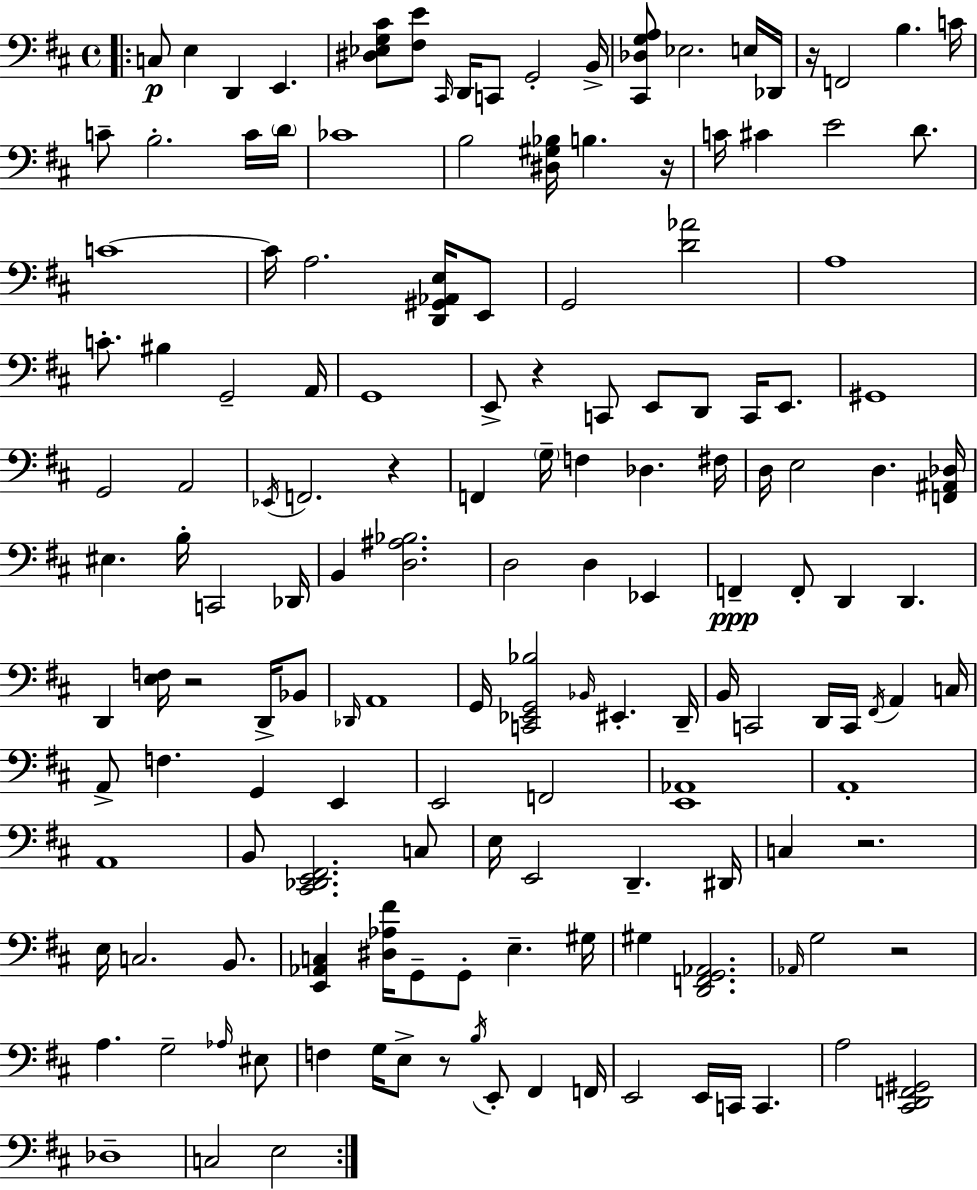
{
  \clef bass
  \time 4/4
  \defaultTimeSignature
  \key d \major
  \repeat volta 2 { \bar ".|:" c8\p e4 d,4 e,4. | <dis ees g cis'>8 <fis e'>8 \grace { cis,16 } d,16 c,8 g,2-. b,16-> | <cis, des g a>8 ees2. e16 des,16 | r16 f,2 b4. c'16 | \break c'8-- b2.-. c'16 \parenthesize d'16 | ces'1 | b2 <dis gis bes>16 b4. r16 | c'16 cis'4 e'2 d'8. | \break c'1~ | c'16 a2. <d, gis, aes, e>16 e,8 | g,2 <d' aes'>2 | a1 | \break c'8.-. bis4 g,2-- a,16 | g,1 | e,8-> r4 c,8 e,8 d,8 c,16 e,8. | gis,1 | \break g,2 a,2 | \acciaccatura { ees,16 } f,2. r4 | f,4 \parenthesize g16-- f4 des4. fis16 | d16 e2 d4. <f, ais, des>16 | \break eis4. b16-. c,2 des,16 | b,4 <d ais bes>2. | d2 d4 ees,4 | f,4--\ppp f,8-. d,4 d,4. | \break d,4 <e f>16 r2 d,16-> bes,8 | \grace { des,16 } a,1 | g,16 <c, ees, g, bes>2 \grace { bes,16 } eis,4.-. d,16-- | b,16 c,2 d,16 c,16 \acciaccatura { fis,16 } a,4 c16 | \break a,8-> f4. g,4 e,4 | e,2 f,2 | <e, aes,>1 | a,1-. | \break a,1 | b,8 <cis, des, e, fis,>2. c8 | e16 e,2 d,4.-- dis,16 | c4 r2. | \break e16 c2. b,8. | <e, aes, c>4 <dis aes fis'>16 g,8-- g,8-. e4.-- gis16 | gis4 <d, f, g, aes,>2. | \grace { aes,16 } g2 r2 | \break a4. g2-- \grace { aes16 } eis8 | f4 g16 e8-> r8 \acciaccatura { b16 } e,8-. fis,4 f,16 | e,2 e,16 c,16 c,4. | a2 <cis, d, f, gis,>2 | \break des1-- | c2 e2 | }
}